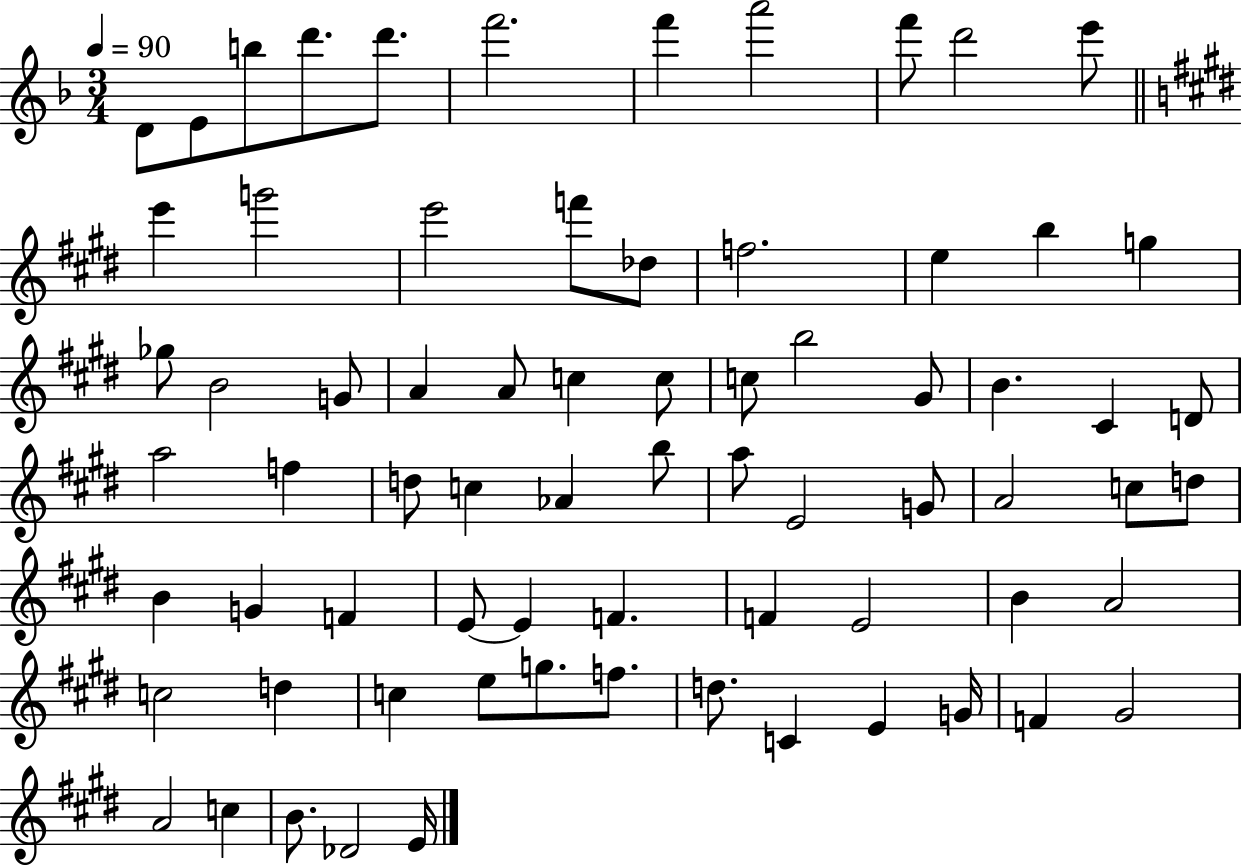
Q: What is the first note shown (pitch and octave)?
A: D4